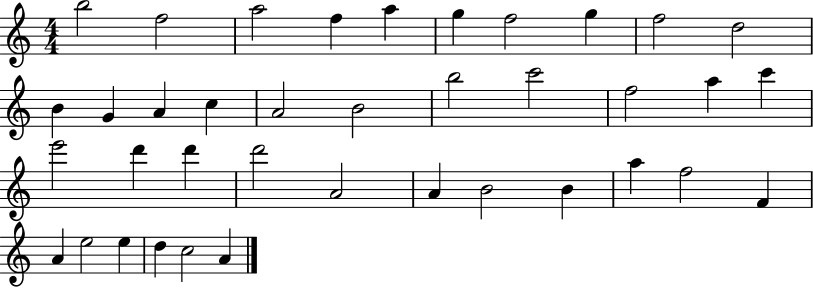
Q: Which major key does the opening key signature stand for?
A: C major